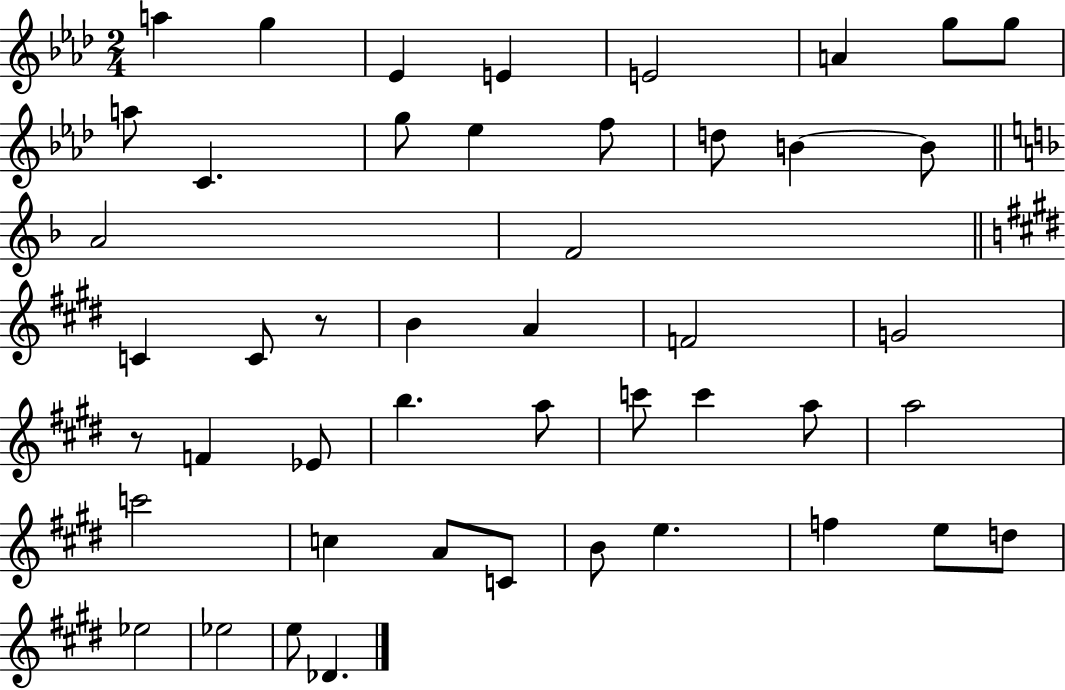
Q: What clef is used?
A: treble